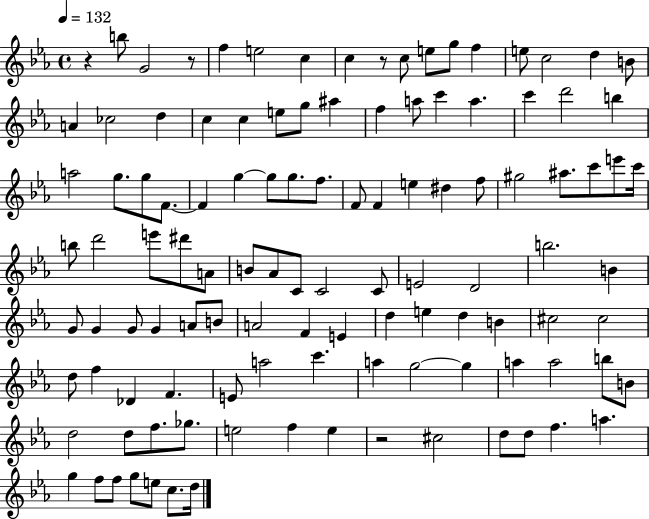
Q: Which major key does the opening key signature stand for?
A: Eb major